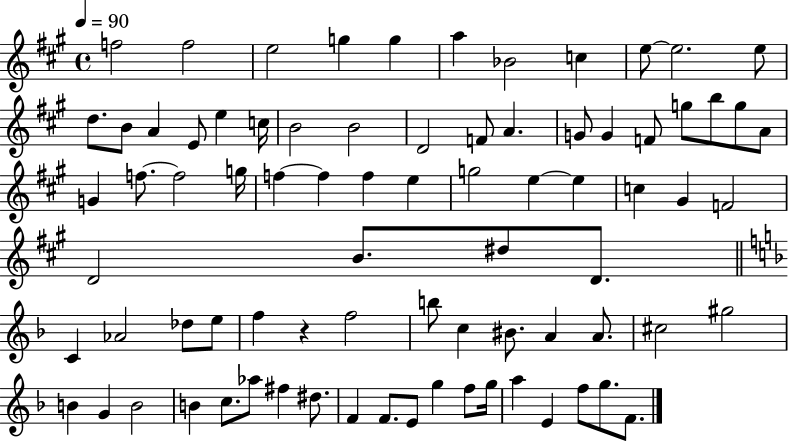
X:1
T:
M:C
L:1/8
Q:1/4=90
K:A
=f4 =f4 | e4 =g2 =g2 | a2 _B4 =c2 | e- e6 e |
d3/2 B A2 E e2 =c/2 | B4 B4 | D4 =F A3 | =G =G2 =F =g b =g A |
=G2 =f3/2- =f4 =g/2 | =f2- =f2 =f2 e2 | =g4 e2- e2 | =c2 G2 =F4 |
D4 B3/2 ^d =D3/2 ||
K:F
C2 _A4 _d e | f2 z2 f4 | =b c2 ^B3/2 A2 A3/2 | ^c4 ^g4 |
=B2 G2 =B4 | =B2 c3/2 _a ^f2 ^d3/2 | F2 F3/2 E g2 f g/2 | a2 E2 f g3/2 F3/2 |]